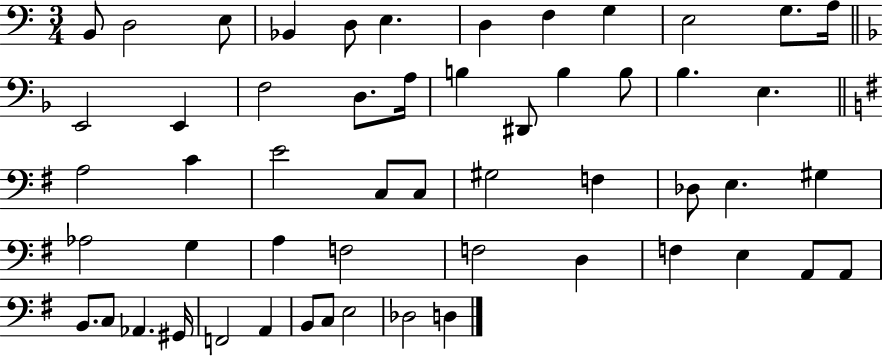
B2/e D3/h E3/e Bb2/q D3/e E3/q. D3/q F3/q G3/q E3/h G3/e. A3/s E2/h E2/q F3/h D3/e. A3/s B3/q D#2/e B3/q B3/e Bb3/q. E3/q. A3/h C4/q E4/h C3/e C3/e G#3/h F3/q Db3/e E3/q. G#3/q Ab3/h G3/q A3/q F3/h F3/h D3/q F3/q E3/q A2/e A2/e B2/e. C3/e Ab2/q. G#2/s F2/h A2/q B2/e C3/e E3/h Db3/h D3/q